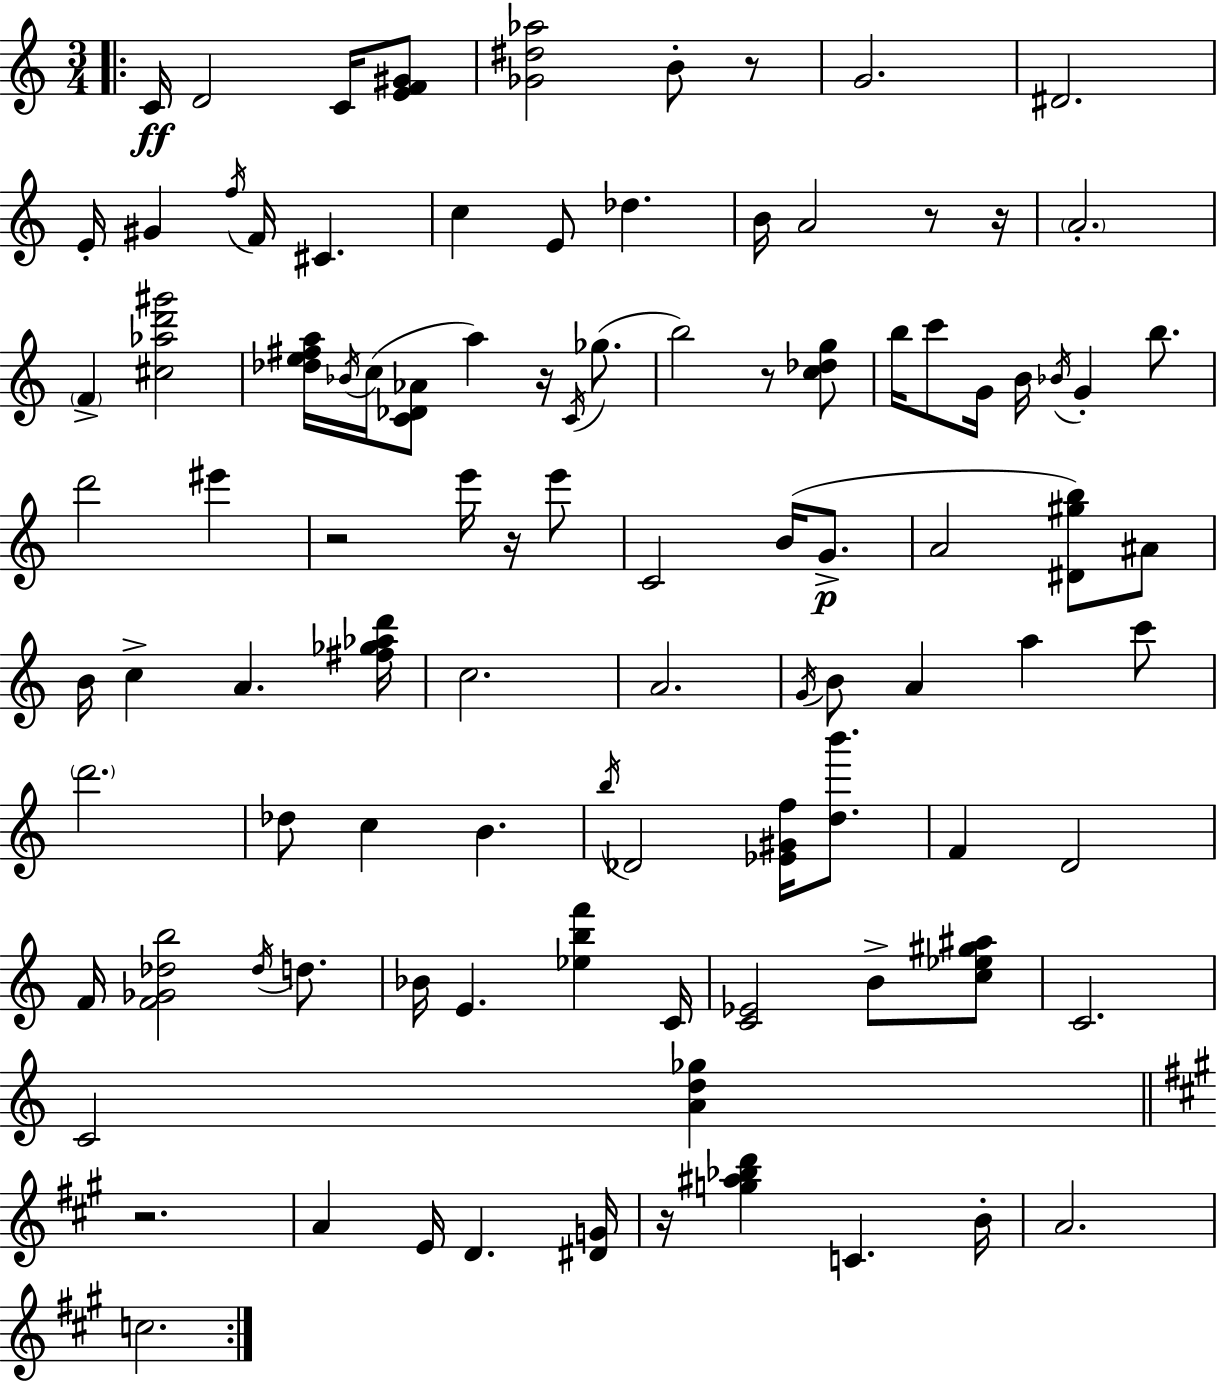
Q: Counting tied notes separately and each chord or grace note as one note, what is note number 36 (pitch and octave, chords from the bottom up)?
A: G4